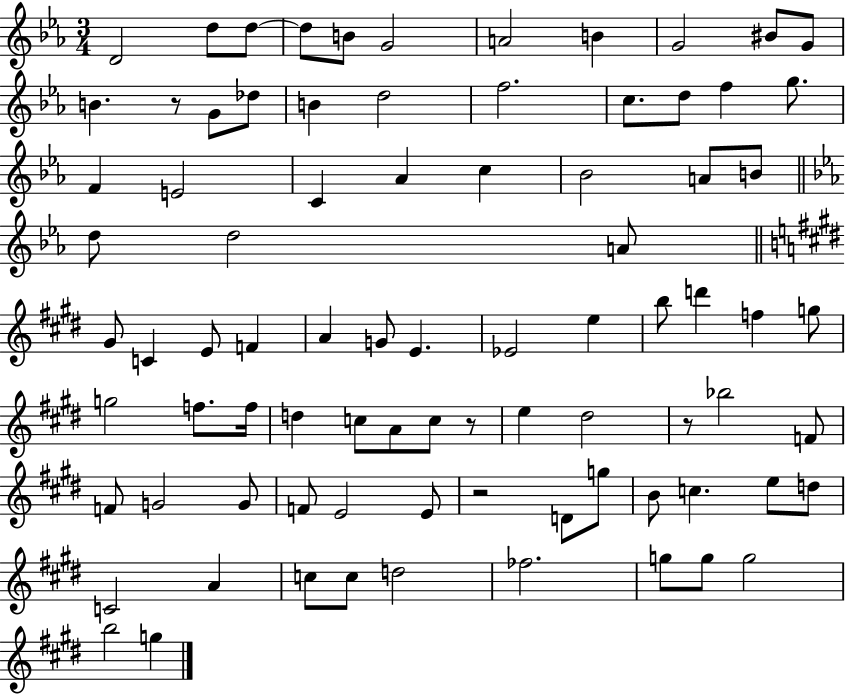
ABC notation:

X:1
T:
M:3/4
L:1/8
K:Eb
D4 d d- | d =B G4 | =A4 =B2 | G4 ^B G |
=B3 z G _d | =B2 d4 | f6 | c3/2 d f2 g3/2 |
F2 =E4 | C2 A2 c2 | B4 =A =B ||
K:Eb
d d4 =A ||
K:E
G =C2 E =F2 | A2 =G E3 | _E4 =e2 | b =d'2 =f2 =g |
=g4 =f3/2 =f/2 | =d2 =c A =c z | e2 d4 | z _b4 =F |
=F =G4 =G | =F E4 E | z4 =D =g | B =c3 e =d |
=C4 A2 | =c =c =d4 | _f6 | =g =g =g4 |
b4 =g2 |]